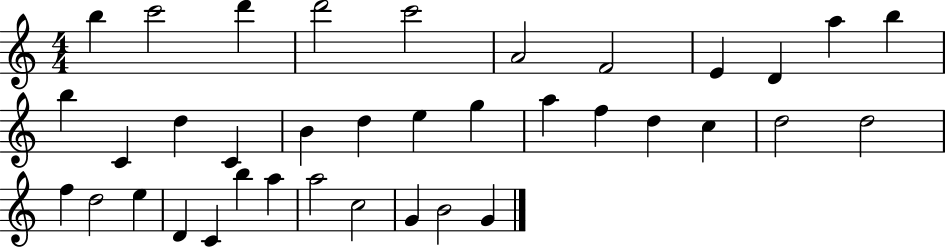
X:1
T:
M:4/4
L:1/8
K:C
b2 c'4 d'2 | d'4 c'4 | A4 F4 | E2 D2 a2 b2 |
b2 C2 d2 C2 | B2 d2 e2 g2 | a2 f2 d2 c2 | d4 d4 |
f2 d4 e2 | D2 C2 b2 a2 | a4 c4 | G2 B4 G2 |]